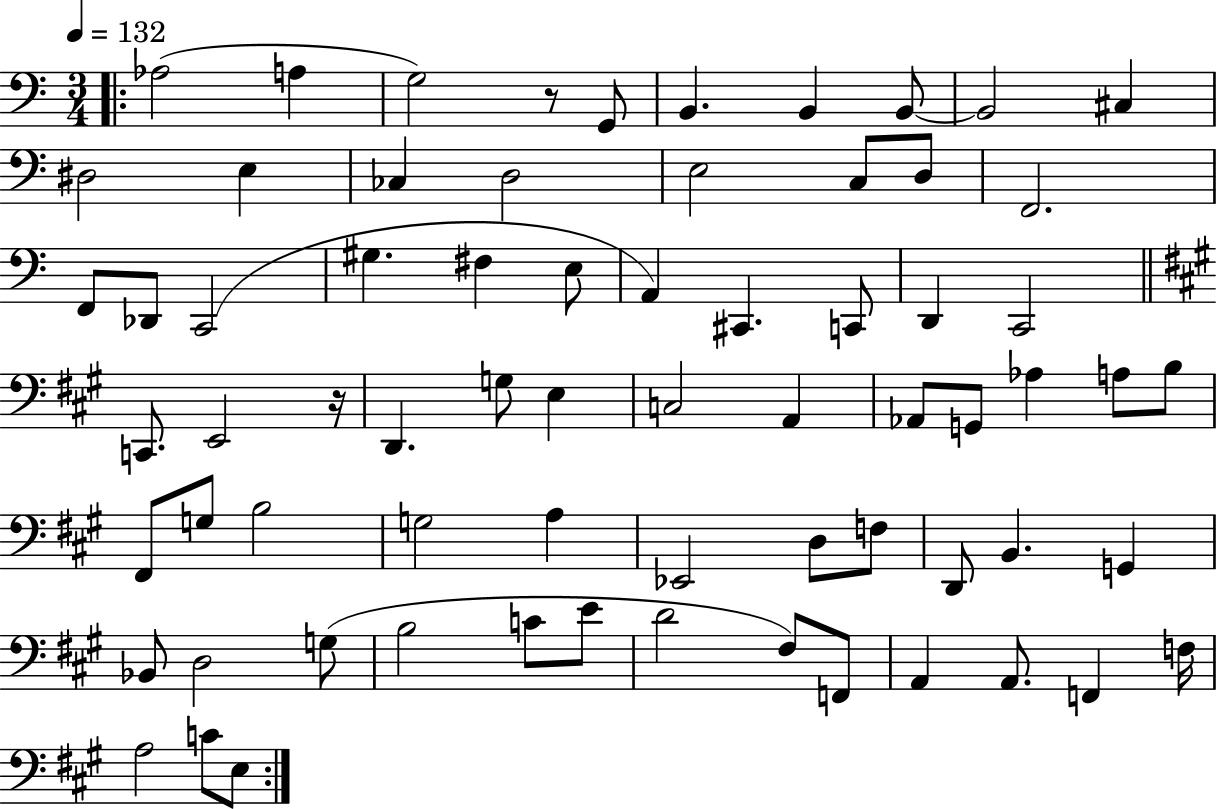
X:1
T:
M:3/4
L:1/8
Q:1/4=132
K:C clef=bass
|: (_A,4 =A,2 | G,4) z G,, | B,,3 B,,2 B,,- | B,,4 ^C,2 |
^D,4 E,2 | _C,2 D,4 | E,4 C, D, | F,,6 |
F,, _D,, (C,,4 | ^G,3 ^F,2 E, | A,,2) ^C,,3 =C,, | D,,2 C,,4 ||
K:A clef=bass
=C,,3/2 E,,4 z/2 | D,,3 =G, E,2 | =C,4 A,,2 | _A,, =G,, _A,2 =A, B, |
F,, =G, B,4 | =G,4 A,2 | _E,,4 D, =F, | D,, B,,3 =G,,2 |
_B,, D,4 (=G, | B,4 =C E | D4 F,) =F,, | A,,2 A,,3/2 =F,,2 =F,/2 |
A,4 =C E, :|